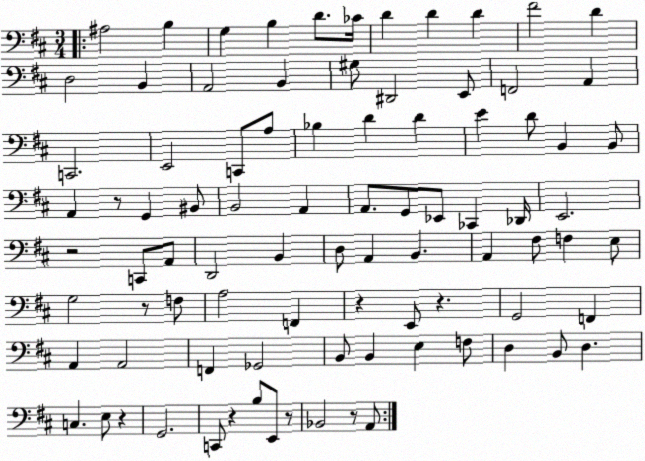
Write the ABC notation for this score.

X:1
T:
M:3/4
L:1/8
K:D clef=bass
|: ^A,4 B,2 | G,2 B,2 D3/2 _C/2 | D2 D2 D2 | F4 D2 |
D,4 B,,2 | A,,4 B,,2 | ^G, ^D,,4 E,, | =F,,4 A,,2 |
=C,,6 | E,,4 =C,, A, | _B,2 D2 D2 | E2 D B,,2 B,, |
A,,2 z G,,2 ^B,, | B,,4 A,,2 | A,,3/2 G,, _E,, _C,,2 _D,,/2 | E,,6 |
z4 =C,, A,, | D,,4 B,,2 | D, A,,2 B,,3 | A,,2 F, =F,2 E, |
G,4 z =F, | A,4 =F,,2 | z2 E,, z3 | G,,4 =F,,2 |
A,,2 A,,4 | =F,,2 _G,,4 | B,, B,,2 E,2 =F, | D,2 B,, D,3 |
=C,3 E, z2 | G,,6 | =C,, z2 B, E,, z | _B,,4 z A,, :|